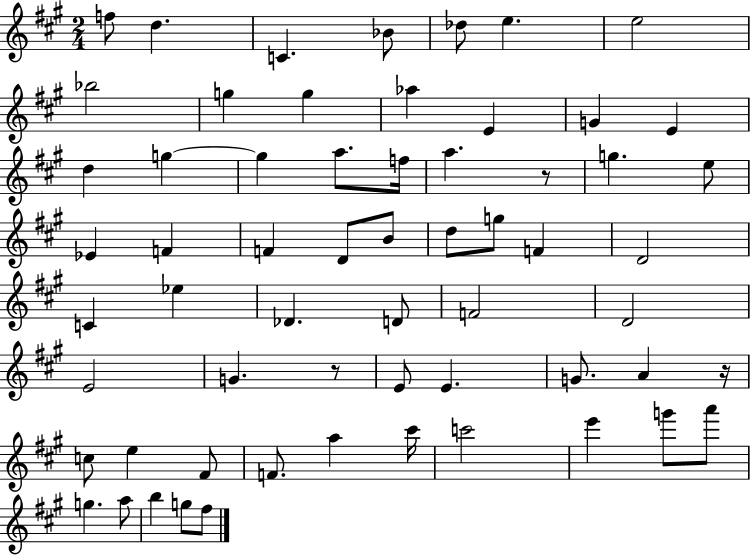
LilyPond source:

{
  \clef treble
  \numericTimeSignature
  \time 2/4
  \key a \major
  f''8 d''4. | c'4. bes'8 | des''8 e''4. | e''2 | \break bes''2 | g''4 g''4 | aes''4 e'4 | g'4 e'4 | \break d''4 g''4~ | g''4 a''8. f''16 | a''4. r8 | g''4. e''8 | \break ees'4 f'4 | f'4 d'8 b'8 | d''8 g''8 f'4 | d'2 | \break c'4 ees''4 | des'4. d'8 | f'2 | d'2 | \break e'2 | g'4. r8 | e'8 e'4. | g'8. a'4 r16 | \break c''8 e''4 fis'8 | f'8. a''4 cis'''16 | c'''2 | e'''4 g'''8 a'''8 | \break g''4. a''8 | b''4 g''8 fis''8 | \bar "|."
}